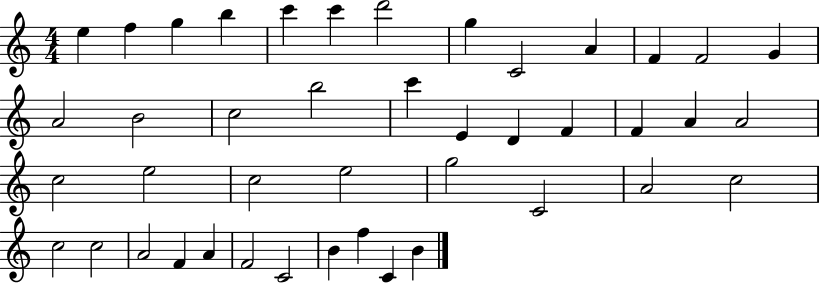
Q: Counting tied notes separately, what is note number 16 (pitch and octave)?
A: C5